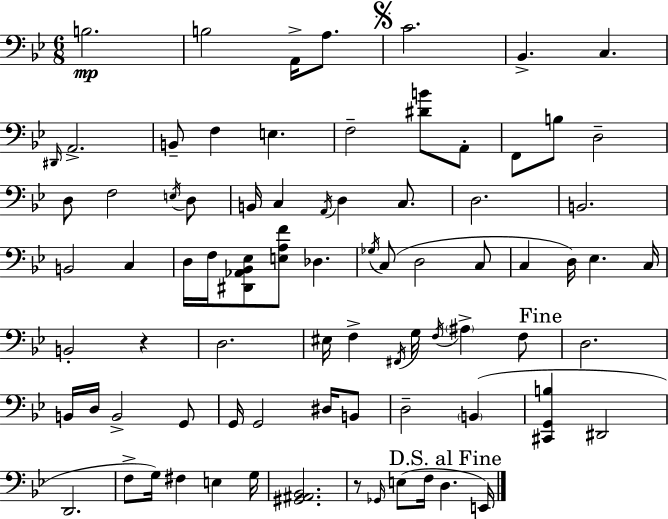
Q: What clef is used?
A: bass